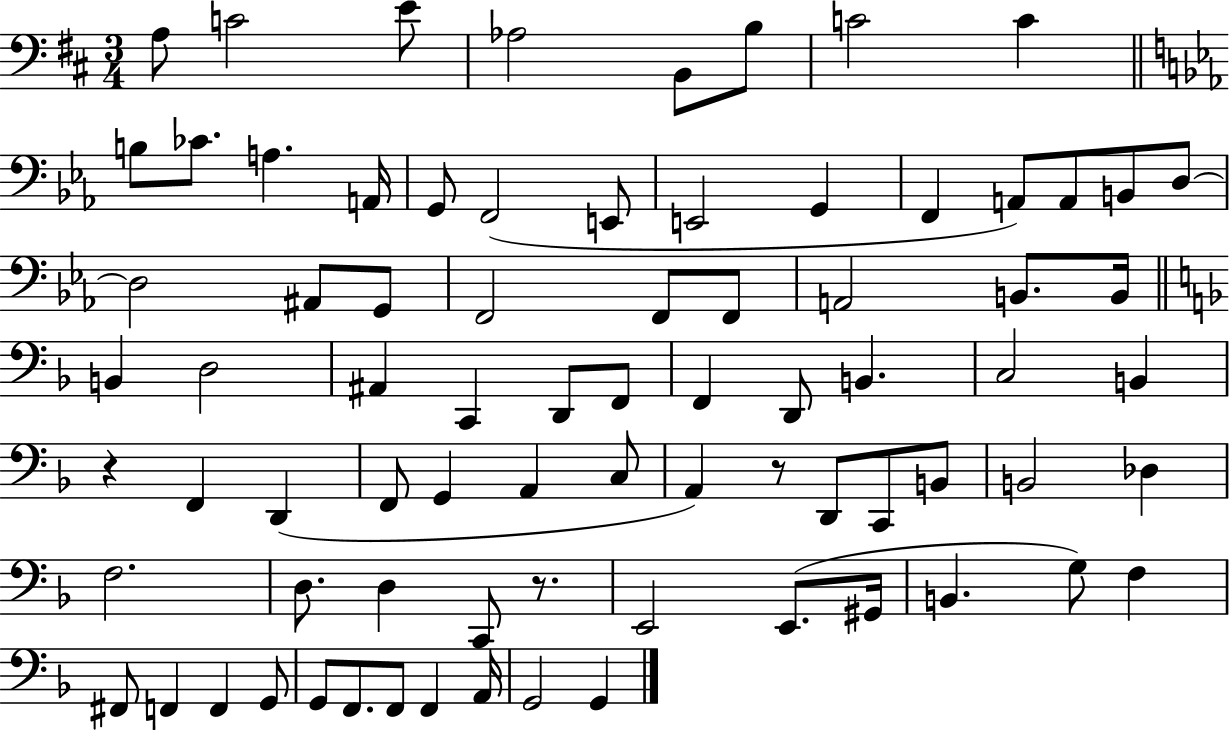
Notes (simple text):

A3/e C4/h E4/e Ab3/h B2/e B3/e C4/h C4/q B3/e Cb4/e. A3/q. A2/s G2/e F2/h E2/e E2/h G2/q F2/q A2/e A2/e B2/e D3/e D3/h A#2/e G2/e F2/h F2/e F2/e A2/h B2/e. B2/s B2/q D3/h A#2/q C2/q D2/e F2/e F2/q D2/e B2/q. C3/h B2/q R/q F2/q D2/q F2/e G2/q A2/q C3/e A2/q R/e D2/e C2/e B2/e B2/h Db3/q F3/h. D3/e. D3/q C2/e R/e. E2/h E2/e. G#2/s B2/q. G3/e F3/q F#2/e F2/q F2/q G2/e G2/e F2/e. F2/e F2/q A2/s G2/h G2/q